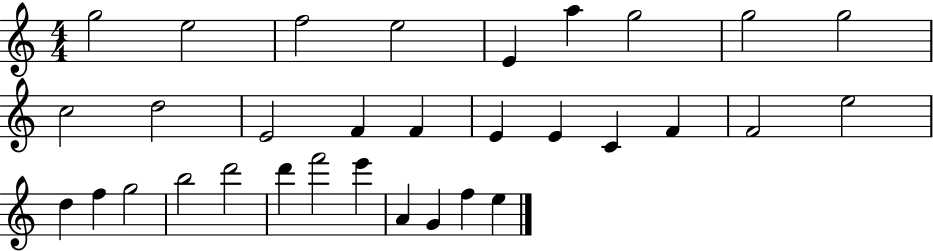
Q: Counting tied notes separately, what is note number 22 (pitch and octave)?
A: F5